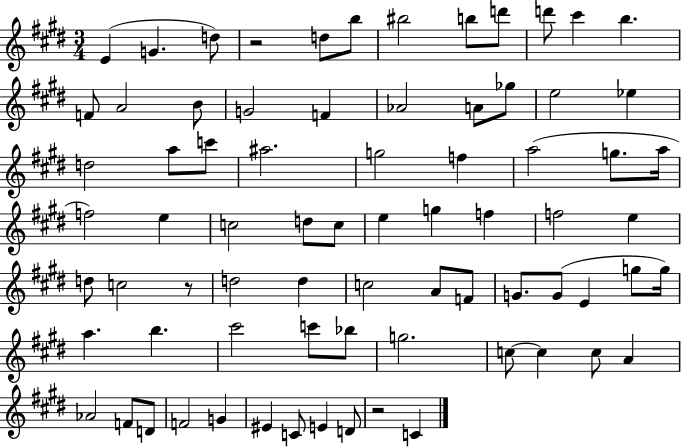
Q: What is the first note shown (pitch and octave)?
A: E4